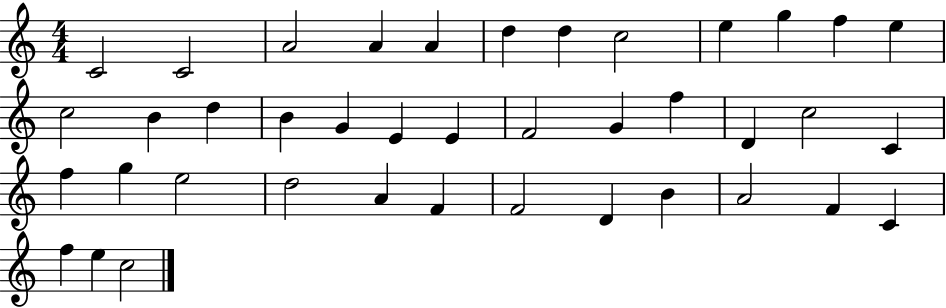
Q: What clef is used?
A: treble